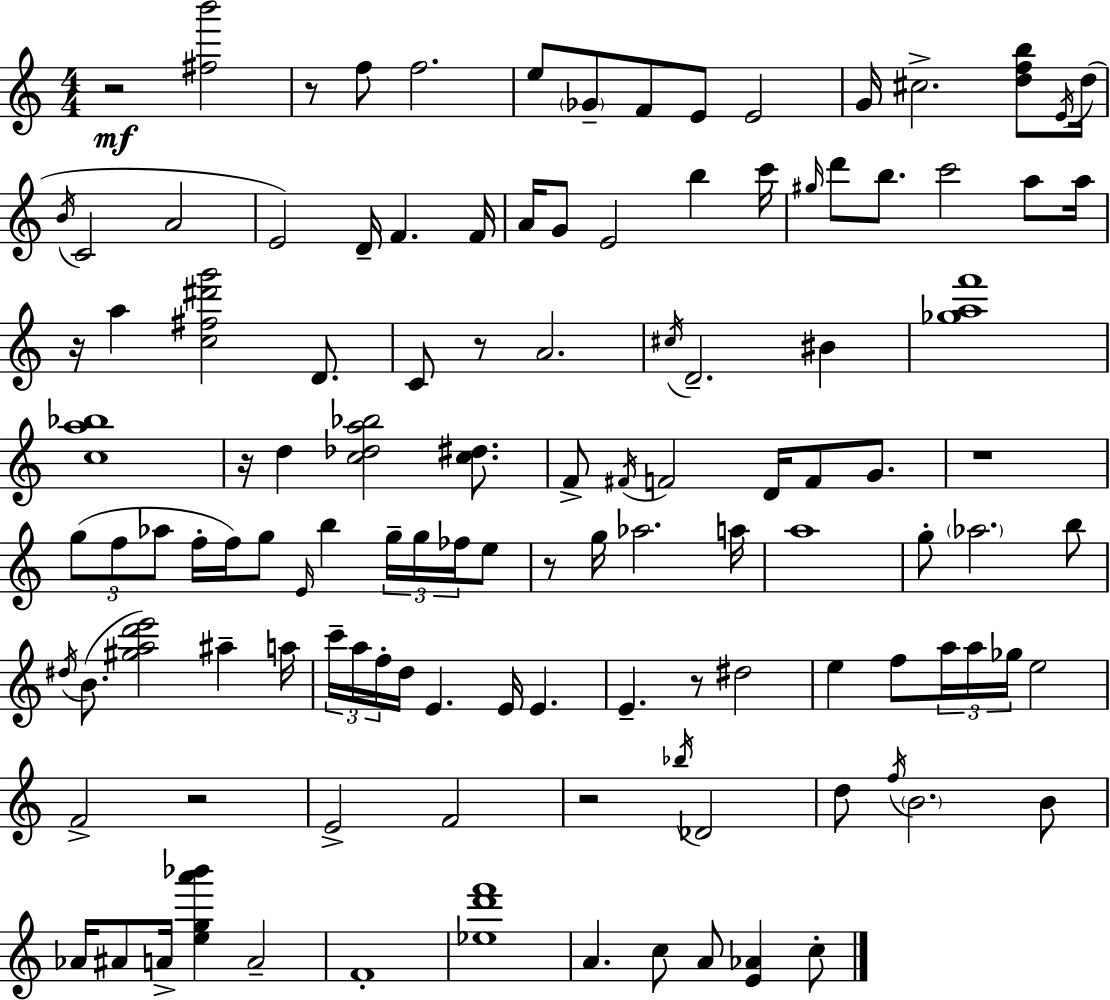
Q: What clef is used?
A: treble